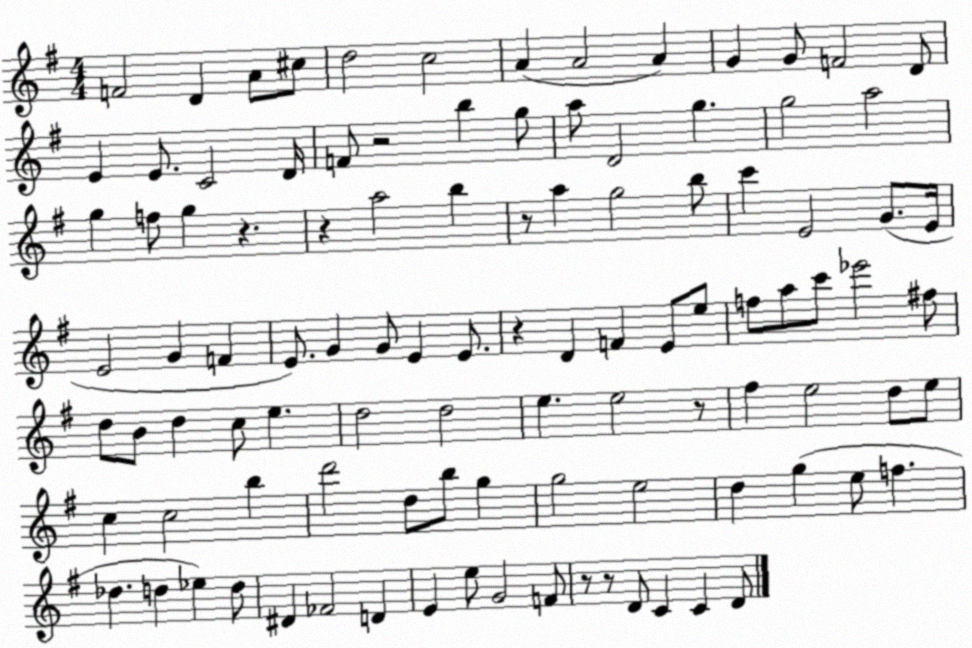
X:1
T:
M:4/4
L:1/8
K:G
=F4 D2 A ^c | d4 c4 | (A2 A4 A2) | G2 G =F4 D |
E2 E3/2 C4 D/2 | =F z4 b2 g | a D4 g3 | g4 a4 |
g2 =f g2 z3 | z2 a4 b2 | z a2 g4 b | c'2 E4 (G3/2 E/2 |
E4 G2 =F2 | E3/2) G2 G E2 E3/2 | z2 D2 =F2 E e | =f a c' _e'4 ^f |
d B d2 c e3 | d4 d4 | e3 e4 z | f2 e4 d e |
c2 c4 b2 | d'4 d b g2 | g4 e4 | d2 (g2 e =f3 |
_d3 =d2 _e2) =d | ^D2 _F4 =D2 | E2 e G4 =F | z z D C2 C2 D |]